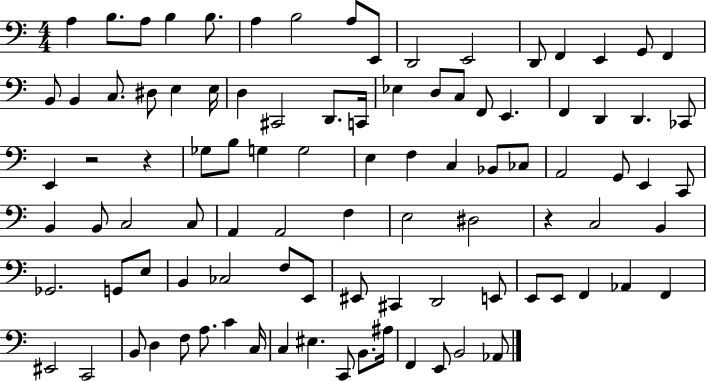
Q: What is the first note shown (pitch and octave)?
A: A3